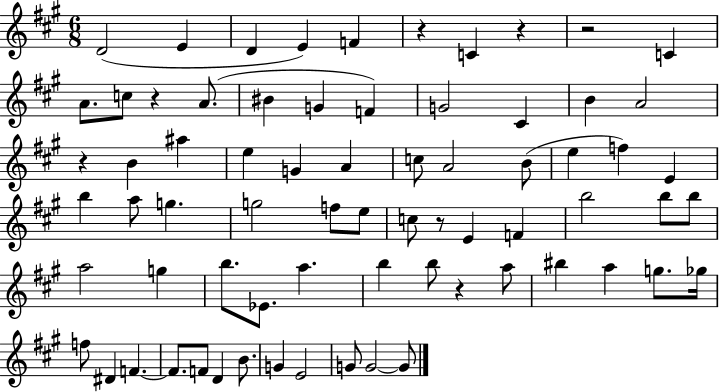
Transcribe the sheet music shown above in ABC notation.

X:1
T:
M:6/8
L:1/8
K:A
(D4 E2 | D2 E2) =F2 | z2 =C2 z2 | z4 =C2 |
A3/2 =c z2 (A3/2 | ^B2 =G2 =F2) | =G4 C2 | B2 A4 |
z2 B2 ^a2 | e2 =G2 A2 | =c A4 (B | e2 =f2) E2 |
b2 a =g3 | =g4 =f e | =c z E2 =F2 | b4 b b |
a4 =g2 | b3/2 _E3/2 a3 | b2 b z2 a | ^b2 a2 =g3/2 _g/2 |
=f ^D2 =F3- | =F3/2 =F D2 B3/2 | =G2 E4 | =G =G4- =G |]